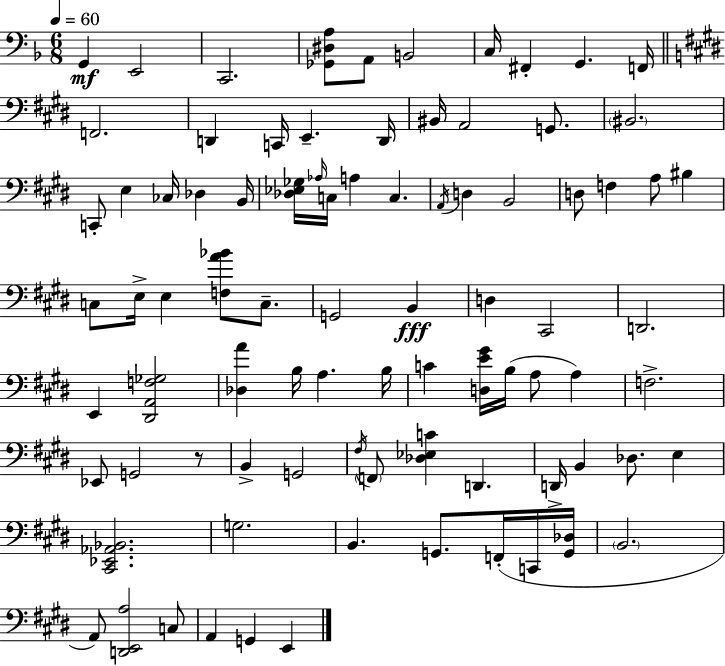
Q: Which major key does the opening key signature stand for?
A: F major